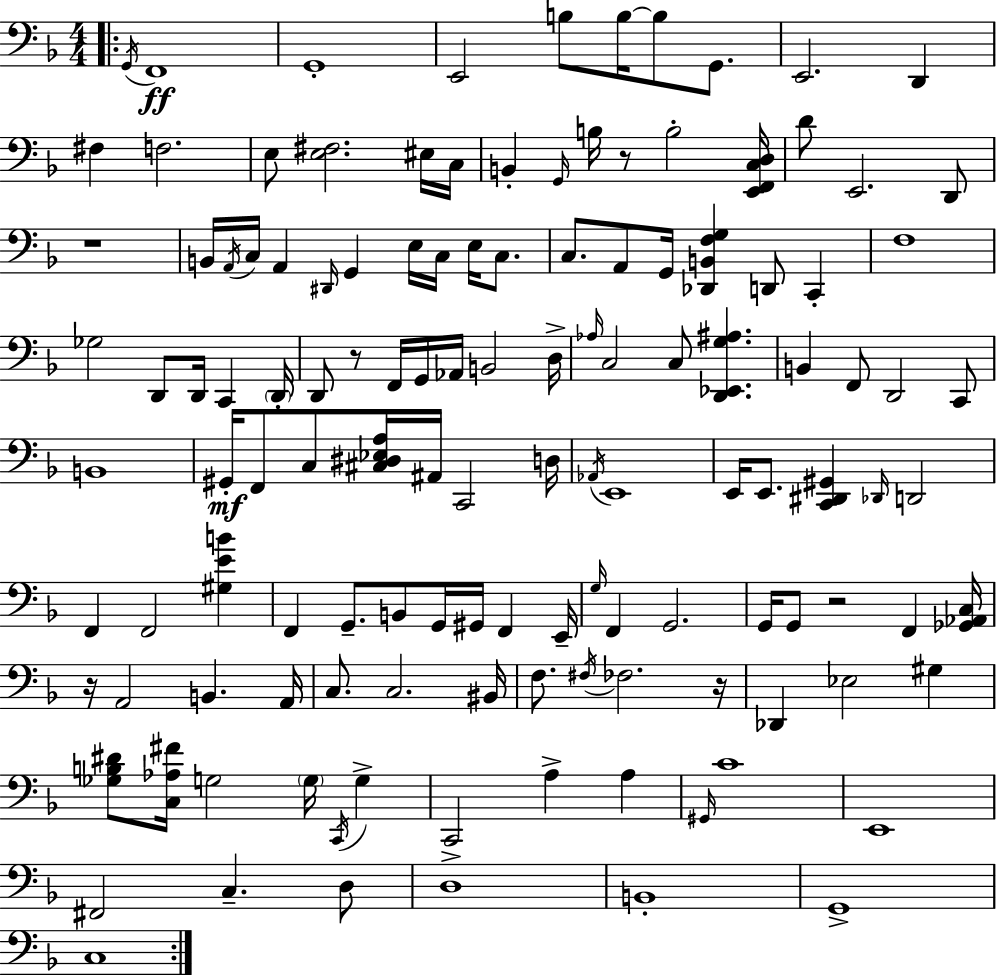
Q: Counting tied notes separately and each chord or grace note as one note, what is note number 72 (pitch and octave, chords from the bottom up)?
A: E2